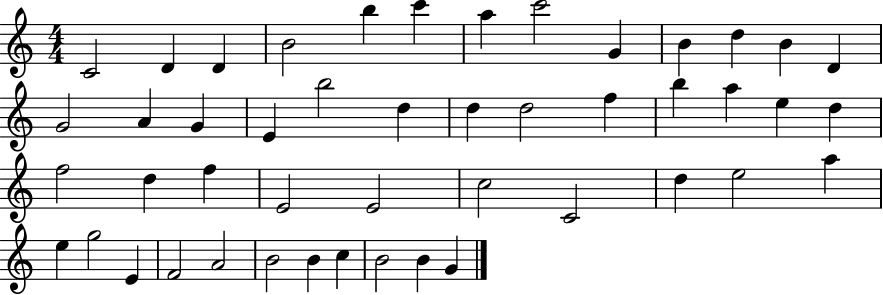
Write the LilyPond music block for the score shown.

{
  \clef treble
  \numericTimeSignature
  \time 4/4
  \key c \major
  c'2 d'4 d'4 | b'2 b''4 c'''4 | a''4 c'''2 g'4 | b'4 d''4 b'4 d'4 | \break g'2 a'4 g'4 | e'4 b''2 d''4 | d''4 d''2 f''4 | b''4 a''4 e''4 d''4 | \break f''2 d''4 f''4 | e'2 e'2 | c''2 c'2 | d''4 e''2 a''4 | \break e''4 g''2 e'4 | f'2 a'2 | b'2 b'4 c''4 | b'2 b'4 g'4 | \break \bar "|."
}